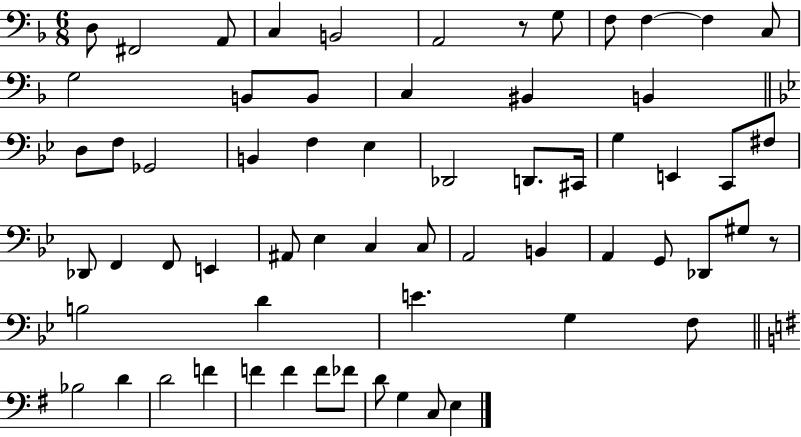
{
  \clef bass
  \numericTimeSignature
  \time 6/8
  \key f \major
  d8 fis,2 a,8 | c4 b,2 | a,2 r8 g8 | f8 f4~ f4 c8 | \break g2 b,8 b,8 | c4 bis,4 b,4 | \bar "||" \break \key g \minor d8 f8 ges,2 | b,4 f4 ees4 | des,2 d,8. cis,16 | g4 e,4 c,8 fis8 | \break des,8 f,4 f,8 e,4 | ais,8 ees4 c4 c8 | a,2 b,4 | a,4 g,8 des,8 gis8 r8 | \break b2 d'4 | e'4. g4 f8 | \bar "||" \break \key g \major bes2 d'4 | d'2 f'4 | f'4 f'4 f'8 fes'8 | d'8 g4 c8 e4 | \break \bar "|."
}